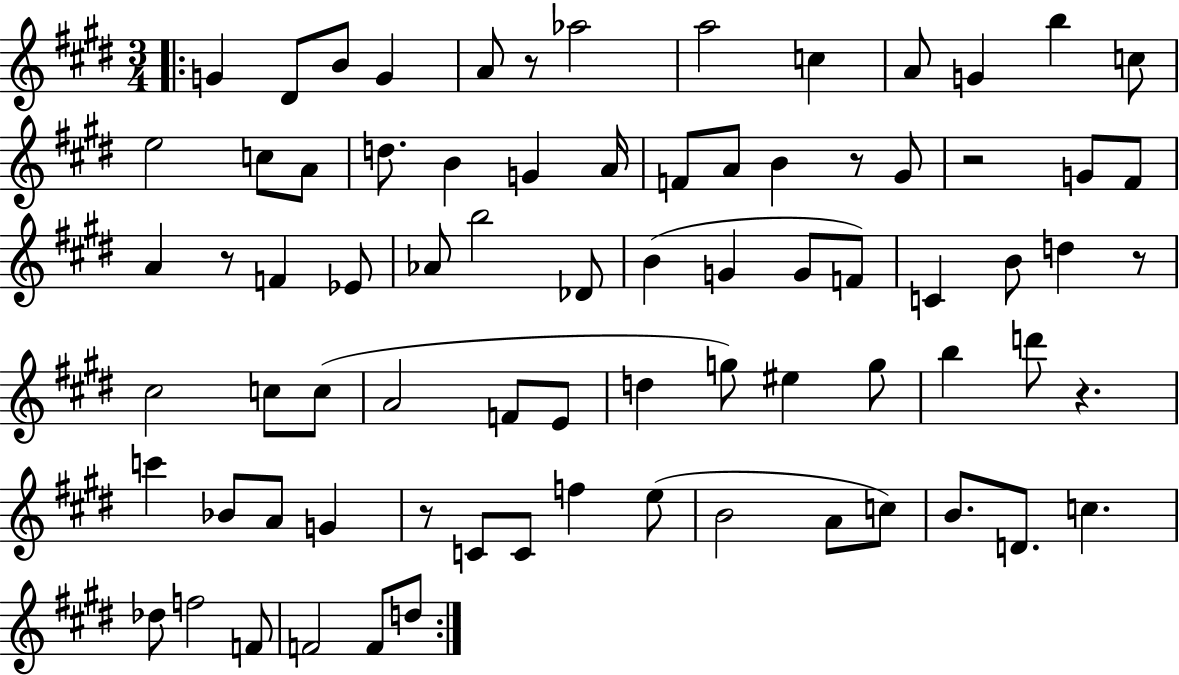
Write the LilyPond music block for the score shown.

{
  \clef treble
  \numericTimeSignature
  \time 3/4
  \key e \major
  \repeat volta 2 { \bar ".|:" g'4 dis'8 b'8 g'4 | a'8 r8 aes''2 | a''2 c''4 | a'8 g'4 b''4 c''8 | \break e''2 c''8 a'8 | d''8. b'4 g'4 a'16 | f'8 a'8 b'4 r8 gis'8 | r2 g'8 fis'8 | \break a'4 r8 f'4 ees'8 | aes'8 b''2 des'8 | b'4( g'4 g'8 f'8) | c'4 b'8 d''4 r8 | \break cis''2 c''8 c''8( | a'2 f'8 e'8 | d''4 g''8) eis''4 g''8 | b''4 d'''8 r4. | \break c'''4 bes'8 a'8 g'4 | r8 c'8 c'8 f''4 e''8( | b'2 a'8 c''8) | b'8. d'8. c''4. | \break des''8 f''2 f'8 | f'2 f'8 d''8 | }
}